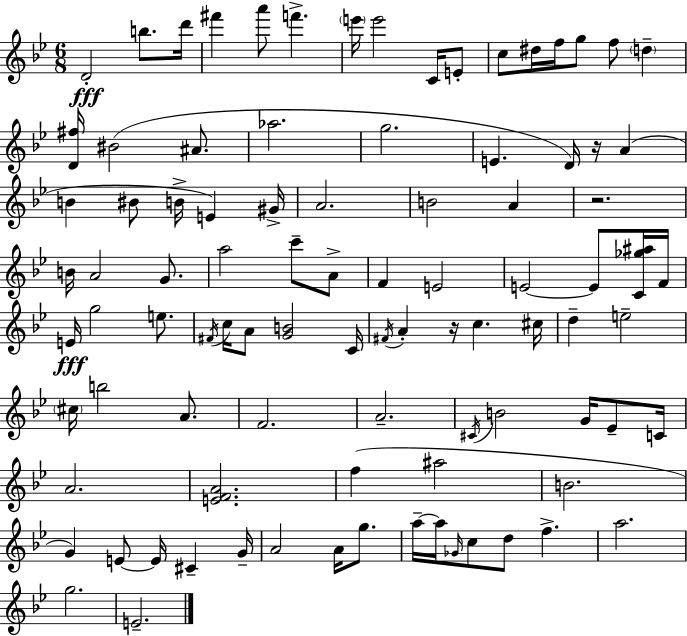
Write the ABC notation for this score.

X:1
T:
M:6/8
L:1/8
K:Gm
!fff!.D4 =b3/2 d'/2 | ^f'2 a' !accent!=f'3 | =e'/2 =e'4 C/2 .=E | c ^d/2 f/2 g f !tenuto!=d2 |
[D^f]/2 (^B4 ^A3/2 | _a6 | g6 | =E3 D/2) z/2 (A2 |
=B2 ^B !accent!=B/2 =E2) !accent!^G/2 | A6 | =B4 A2 | z6 |
=B/2 A4 G3/2 | a4 !tenuto!c' !accent!A | F2 =E4 | =E4- =E [C_g^a]/2 F/2 |
!fff!=E/2 g4 =e3/2 | {/^F/2} c/2 A [G=B]4 C/2 | {/^F/2} .A2 z/2 c3 ^c/2 | !tenuto!d2 !tenuto!=e4 |
^c/2 =b4 A3/2 | F6 | !tenuto!A6 | {/^C/2} =B4 G/2 !tenuto!E =C/2 |
A6 | [=EFA]6 | (f2 ^a4 | =B6 |
G2) =E- =E/2 !tenuto!^C2 !tenuto!G/2 | A4 A/2 g3/2 | !tenuto!a/2- a/2 {_G/2} c d !accent!f3 | a6 |
g6 | !tenuto!=E6 |]